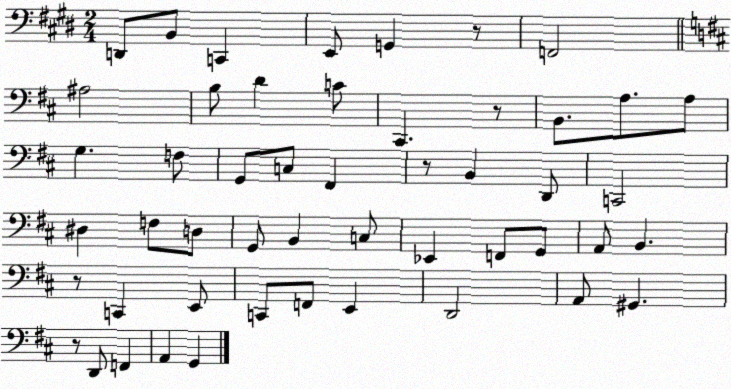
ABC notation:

X:1
T:
M:2/4
L:1/8
K:E clef=bass
=D,, B,, =C,,2 | E,, =G,,2 z | =F,,4 ||
K:D clef=bass
^A,4 | B, D2 =C | C,,3 z | B,,3/2 A,3/2 A, |
G,3 =F, | G,, =C, F,,2 | z B,,2 D,, | =C,,4 |
^D,2 =F, =D, | G,, B,,2 =C, | _E,,2 =F,, G,, | A,, B,,3 |
z =C,,2 E,, | =C,, =F,, E,,2 | D,,4 | A,, ^G,,3 |
z D,, =F,,2 | A,,2 G,,2 |]